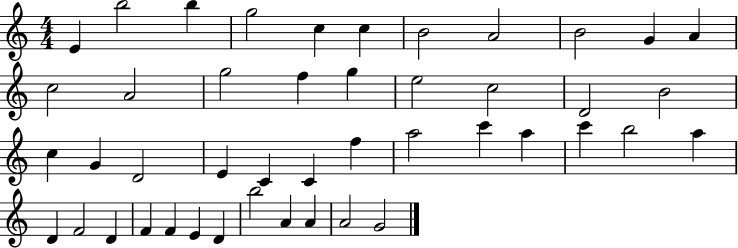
{
  \clef treble
  \numericTimeSignature
  \time 4/4
  \key c \major
  e'4 b''2 b''4 | g''2 c''4 c''4 | b'2 a'2 | b'2 g'4 a'4 | \break c''2 a'2 | g''2 f''4 g''4 | e''2 c''2 | d'2 b'2 | \break c''4 g'4 d'2 | e'4 c'4 c'4 f''4 | a''2 c'''4 a''4 | c'''4 b''2 a''4 | \break d'4 f'2 d'4 | f'4 f'4 e'4 d'4 | b''2 a'4 a'4 | a'2 g'2 | \break \bar "|."
}